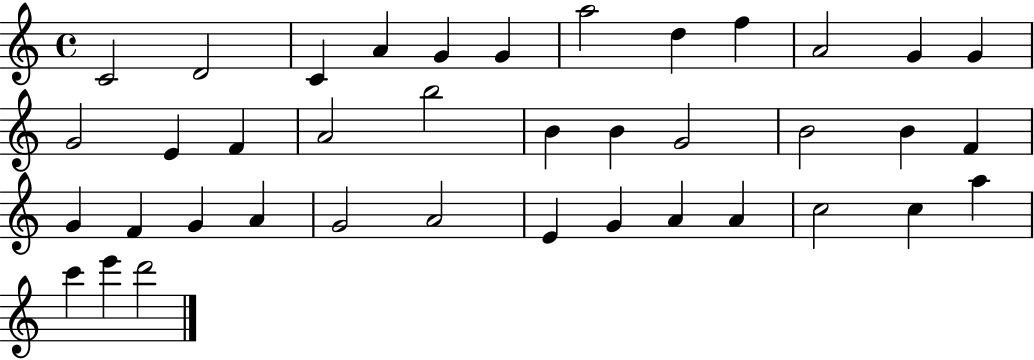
{
  \clef treble
  \time 4/4
  \defaultTimeSignature
  \key c \major
  c'2 d'2 | c'4 a'4 g'4 g'4 | a''2 d''4 f''4 | a'2 g'4 g'4 | \break g'2 e'4 f'4 | a'2 b''2 | b'4 b'4 g'2 | b'2 b'4 f'4 | \break g'4 f'4 g'4 a'4 | g'2 a'2 | e'4 g'4 a'4 a'4 | c''2 c''4 a''4 | \break c'''4 e'''4 d'''2 | \bar "|."
}